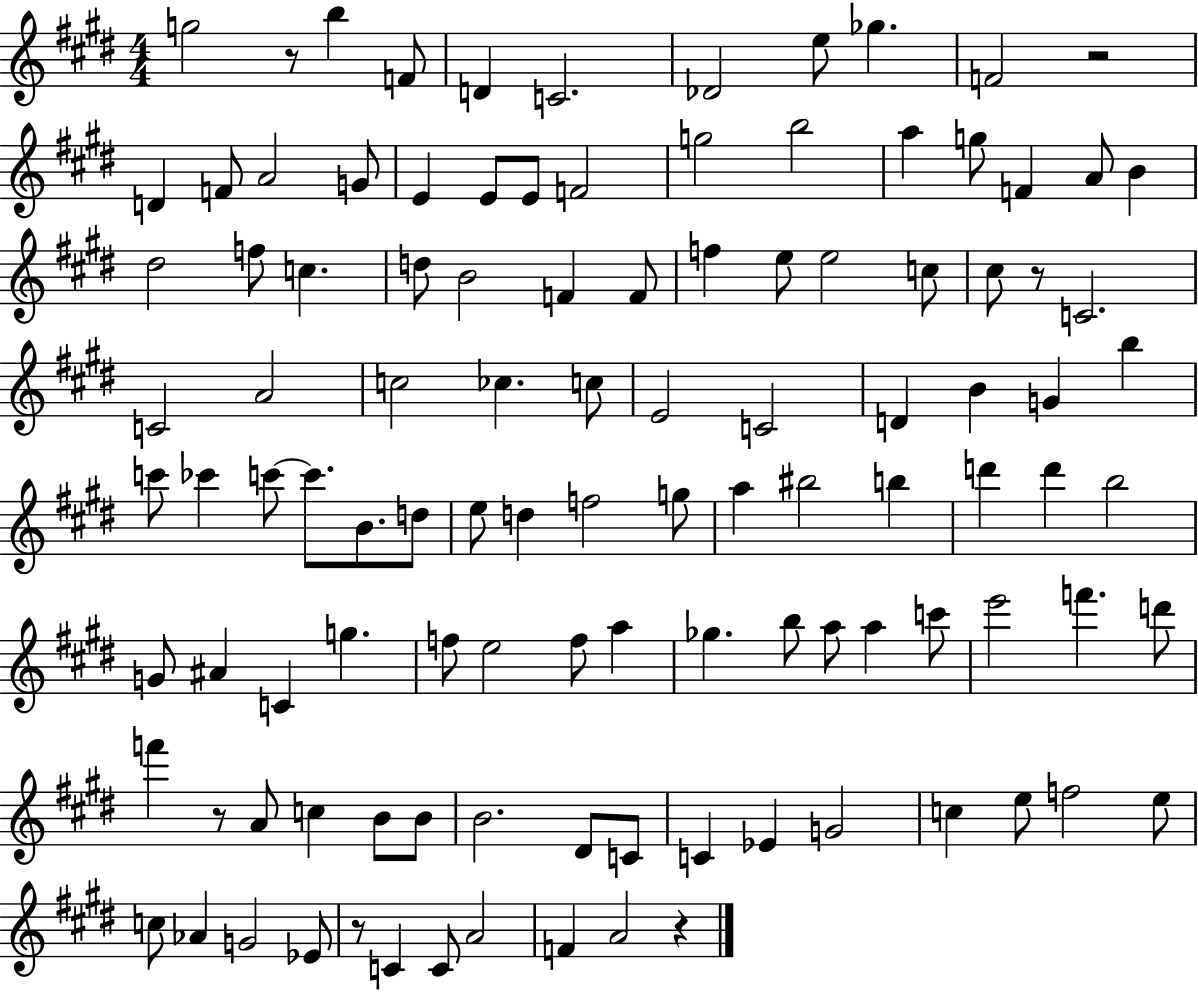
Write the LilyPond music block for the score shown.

{
  \clef treble
  \numericTimeSignature
  \time 4/4
  \key e \major
  g''2 r8 b''4 f'8 | d'4 c'2. | des'2 e''8 ges''4. | f'2 r2 | \break d'4 f'8 a'2 g'8 | e'4 e'8 e'8 f'2 | g''2 b''2 | a''4 g''8 f'4 a'8 b'4 | \break dis''2 f''8 c''4. | d''8 b'2 f'4 f'8 | f''4 e''8 e''2 c''8 | cis''8 r8 c'2. | \break c'2 a'2 | c''2 ces''4. c''8 | e'2 c'2 | d'4 b'4 g'4 b''4 | \break c'''8 ces'''4 c'''8~ c'''8. b'8. d''8 | e''8 d''4 f''2 g''8 | a''4 bis''2 b''4 | d'''4 d'''4 b''2 | \break g'8 ais'4 c'4 g''4. | f''8 e''2 f''8 a''4 | ges''4. b''8 a''8 a''4 c'''8 | e'''2 f'''4. d'''8 | \break f'''4 r8 a'8 c''4 b'8 b'8 | b'2. dis'8 c'8 | c'4 ees'4 g'2 | c''4 e''8 f''2 e''8 | \break c''8 aes'4 g'2 ees'8 | r8 c'4 c'8 a'2 | f'4 a'2 r4 | \bar "|."
}